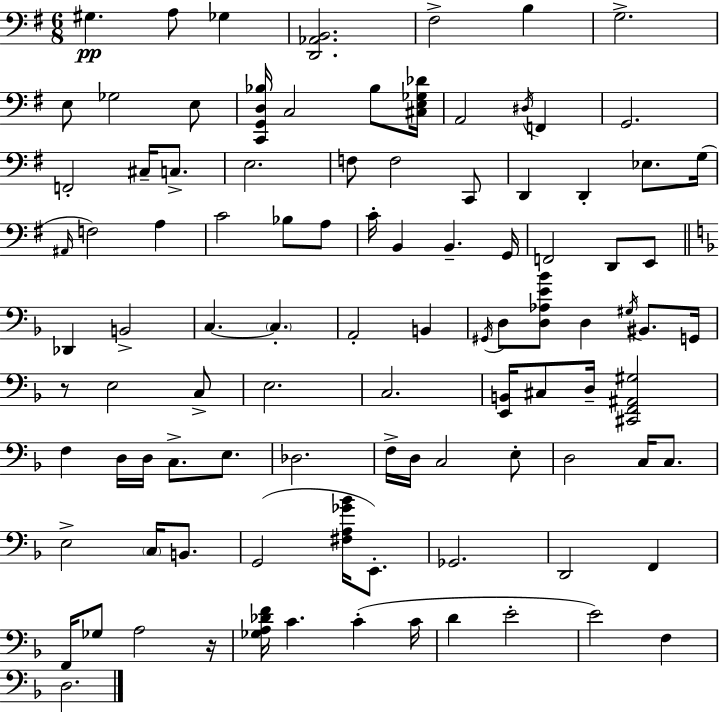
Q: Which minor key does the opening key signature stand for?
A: E minor